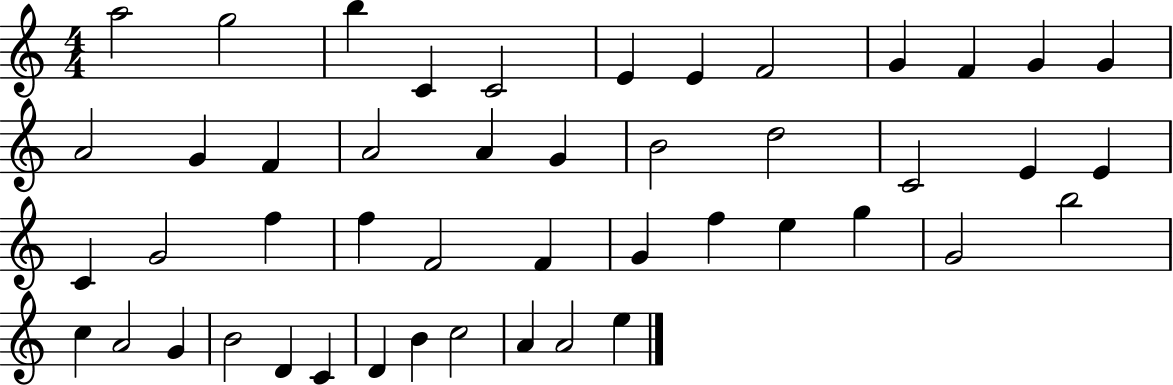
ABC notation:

X:1
T:
M:4/4
L:1/8
K:C
a4 g4 | b2 C2 C4 | E2 E2 F4 | G2 F2 G2 G2 |
A4 G2 F2 | A4 A2 G2 | B4 d4 | C4 E2 E2 |
C2 G4 f2 | f2 F4 F2 | G2 f2 e2 g2 | G4 b4 |
c2 A4 G2 | B4 D2 C2 | D2 B2 c4 | A2 A4 e2 |]